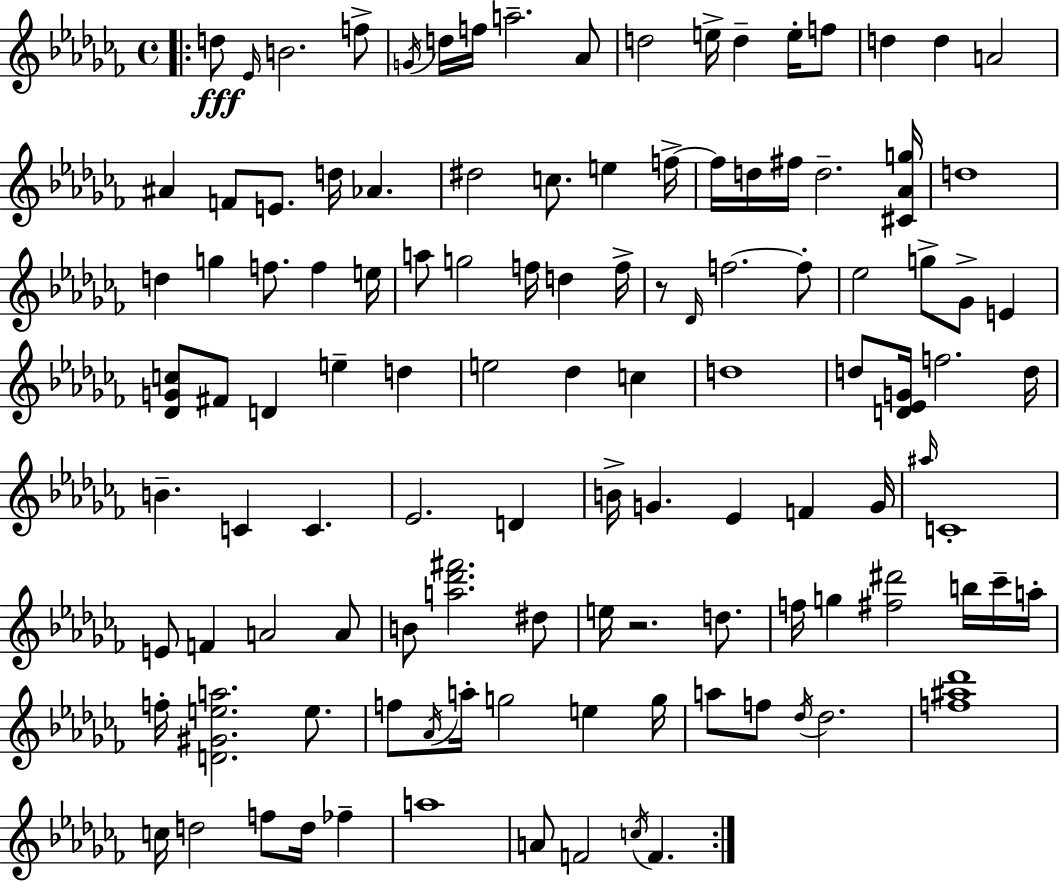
D5/e {Eb4/s} B4/h. F5/e {G4/s} D5/s F5/s A5/h. Ab4/e D5/h E5/s D5/q E5/s F5/e D5/q D5/q A4/h A#4/q F4/e E4/e. D5/s Ab4/q. D#5/h C5/e. E5/q F5/s F5/s D5/s F#5/s D5/h. [C#4,Ab4,G5]/s D5/w D5/q G5/q F5/e. F5/q E5/s A5/e G5/h F5/s D5/q F5/s R/e {Db4/s} F5/h. F5/e Eb5/h G5/e Gb4/e E4/q [Db4,G4,C5]/e F#4/e D4/q E5/q D5/q E5/h Db5/q C5/q D5/w D5/e [D4,Eb4,G4]/s F5/h. D5/s B4/q. C4/q C4/q. Eb4/h. D4/q B4/s G4/q. Eb4/q F4/q G4/s {A#5/s} C4/w E4/e F4/q A4/h A4/e B4/e [A5,Db6,F#6]/h. D#5/e E5/s R/h. D5/e. F5/s G5/q [F#5,D#6]/h B5/s Cb6/s A5/s F5/s [D4,G#4,E5,A5]/h. E5/e. F5/e {Ab4/s} A5/s G5/h E5/q G5/s A5/e F5/e {Db5/s} Db5/h. [F5,A#5,Db6]/w C5/s D5/h F5/e D5/s Fb5/q A5/w A4/e F4/h {C5/s} F4/q.